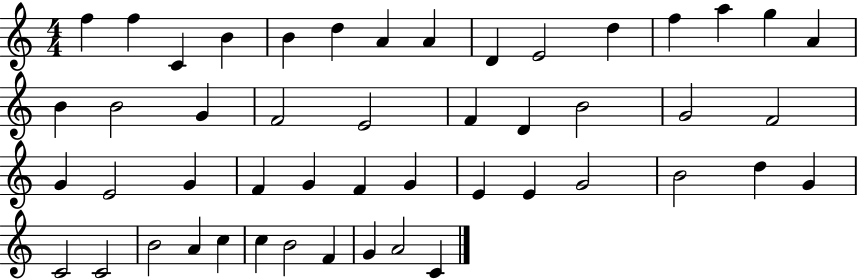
F5/q F5/q C4/q B4/q B4/q D5/q A4/q A4/q D4/q E4/h D5/q F5/q A5/q G5/q A4/q B4/q B4/h G4/q F4/h E4/h F4/q D4/q B4/h G4/h F4/h G4/q E4/h G4/q F4/q G4/q F4/q G4/q E4/q E4/q G4/h B4/h D5/q G4/q C4/h C4/h B4/h A4/q C5/q C5/q B4/h F4/q G4/q A4/h C4/q